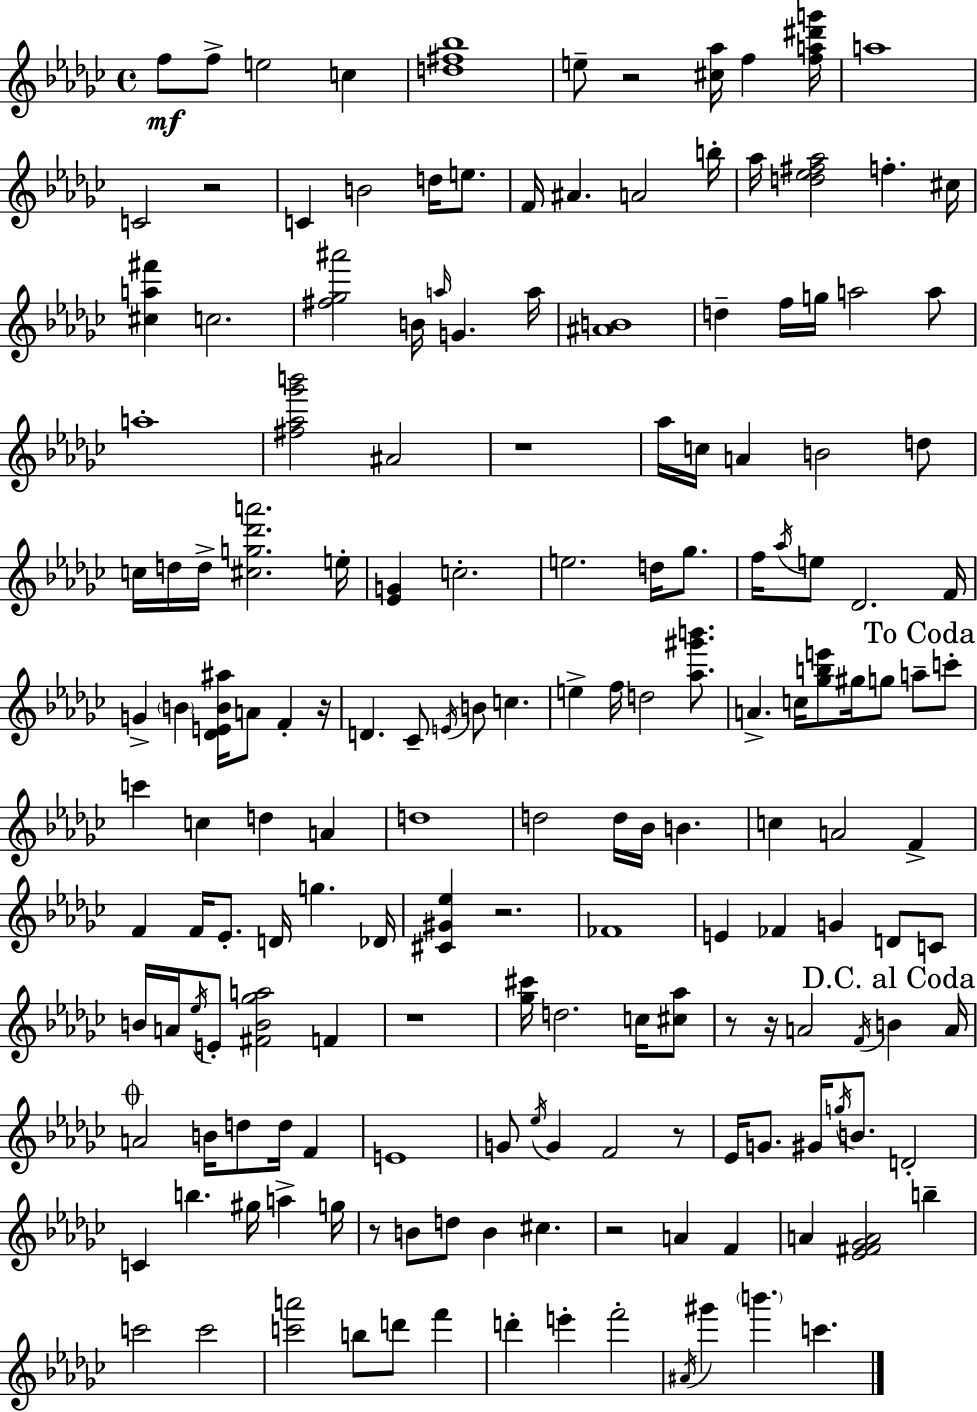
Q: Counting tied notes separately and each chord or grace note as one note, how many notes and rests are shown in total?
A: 173